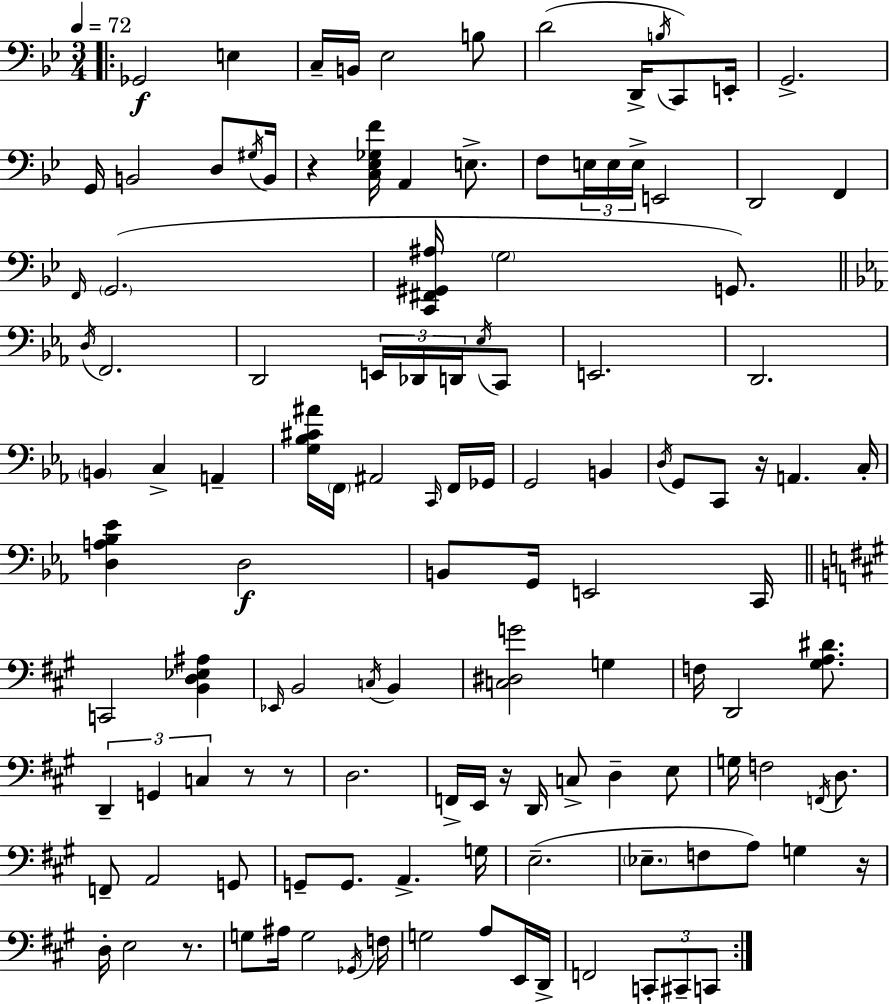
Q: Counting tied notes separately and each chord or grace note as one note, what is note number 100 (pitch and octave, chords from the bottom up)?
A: A3